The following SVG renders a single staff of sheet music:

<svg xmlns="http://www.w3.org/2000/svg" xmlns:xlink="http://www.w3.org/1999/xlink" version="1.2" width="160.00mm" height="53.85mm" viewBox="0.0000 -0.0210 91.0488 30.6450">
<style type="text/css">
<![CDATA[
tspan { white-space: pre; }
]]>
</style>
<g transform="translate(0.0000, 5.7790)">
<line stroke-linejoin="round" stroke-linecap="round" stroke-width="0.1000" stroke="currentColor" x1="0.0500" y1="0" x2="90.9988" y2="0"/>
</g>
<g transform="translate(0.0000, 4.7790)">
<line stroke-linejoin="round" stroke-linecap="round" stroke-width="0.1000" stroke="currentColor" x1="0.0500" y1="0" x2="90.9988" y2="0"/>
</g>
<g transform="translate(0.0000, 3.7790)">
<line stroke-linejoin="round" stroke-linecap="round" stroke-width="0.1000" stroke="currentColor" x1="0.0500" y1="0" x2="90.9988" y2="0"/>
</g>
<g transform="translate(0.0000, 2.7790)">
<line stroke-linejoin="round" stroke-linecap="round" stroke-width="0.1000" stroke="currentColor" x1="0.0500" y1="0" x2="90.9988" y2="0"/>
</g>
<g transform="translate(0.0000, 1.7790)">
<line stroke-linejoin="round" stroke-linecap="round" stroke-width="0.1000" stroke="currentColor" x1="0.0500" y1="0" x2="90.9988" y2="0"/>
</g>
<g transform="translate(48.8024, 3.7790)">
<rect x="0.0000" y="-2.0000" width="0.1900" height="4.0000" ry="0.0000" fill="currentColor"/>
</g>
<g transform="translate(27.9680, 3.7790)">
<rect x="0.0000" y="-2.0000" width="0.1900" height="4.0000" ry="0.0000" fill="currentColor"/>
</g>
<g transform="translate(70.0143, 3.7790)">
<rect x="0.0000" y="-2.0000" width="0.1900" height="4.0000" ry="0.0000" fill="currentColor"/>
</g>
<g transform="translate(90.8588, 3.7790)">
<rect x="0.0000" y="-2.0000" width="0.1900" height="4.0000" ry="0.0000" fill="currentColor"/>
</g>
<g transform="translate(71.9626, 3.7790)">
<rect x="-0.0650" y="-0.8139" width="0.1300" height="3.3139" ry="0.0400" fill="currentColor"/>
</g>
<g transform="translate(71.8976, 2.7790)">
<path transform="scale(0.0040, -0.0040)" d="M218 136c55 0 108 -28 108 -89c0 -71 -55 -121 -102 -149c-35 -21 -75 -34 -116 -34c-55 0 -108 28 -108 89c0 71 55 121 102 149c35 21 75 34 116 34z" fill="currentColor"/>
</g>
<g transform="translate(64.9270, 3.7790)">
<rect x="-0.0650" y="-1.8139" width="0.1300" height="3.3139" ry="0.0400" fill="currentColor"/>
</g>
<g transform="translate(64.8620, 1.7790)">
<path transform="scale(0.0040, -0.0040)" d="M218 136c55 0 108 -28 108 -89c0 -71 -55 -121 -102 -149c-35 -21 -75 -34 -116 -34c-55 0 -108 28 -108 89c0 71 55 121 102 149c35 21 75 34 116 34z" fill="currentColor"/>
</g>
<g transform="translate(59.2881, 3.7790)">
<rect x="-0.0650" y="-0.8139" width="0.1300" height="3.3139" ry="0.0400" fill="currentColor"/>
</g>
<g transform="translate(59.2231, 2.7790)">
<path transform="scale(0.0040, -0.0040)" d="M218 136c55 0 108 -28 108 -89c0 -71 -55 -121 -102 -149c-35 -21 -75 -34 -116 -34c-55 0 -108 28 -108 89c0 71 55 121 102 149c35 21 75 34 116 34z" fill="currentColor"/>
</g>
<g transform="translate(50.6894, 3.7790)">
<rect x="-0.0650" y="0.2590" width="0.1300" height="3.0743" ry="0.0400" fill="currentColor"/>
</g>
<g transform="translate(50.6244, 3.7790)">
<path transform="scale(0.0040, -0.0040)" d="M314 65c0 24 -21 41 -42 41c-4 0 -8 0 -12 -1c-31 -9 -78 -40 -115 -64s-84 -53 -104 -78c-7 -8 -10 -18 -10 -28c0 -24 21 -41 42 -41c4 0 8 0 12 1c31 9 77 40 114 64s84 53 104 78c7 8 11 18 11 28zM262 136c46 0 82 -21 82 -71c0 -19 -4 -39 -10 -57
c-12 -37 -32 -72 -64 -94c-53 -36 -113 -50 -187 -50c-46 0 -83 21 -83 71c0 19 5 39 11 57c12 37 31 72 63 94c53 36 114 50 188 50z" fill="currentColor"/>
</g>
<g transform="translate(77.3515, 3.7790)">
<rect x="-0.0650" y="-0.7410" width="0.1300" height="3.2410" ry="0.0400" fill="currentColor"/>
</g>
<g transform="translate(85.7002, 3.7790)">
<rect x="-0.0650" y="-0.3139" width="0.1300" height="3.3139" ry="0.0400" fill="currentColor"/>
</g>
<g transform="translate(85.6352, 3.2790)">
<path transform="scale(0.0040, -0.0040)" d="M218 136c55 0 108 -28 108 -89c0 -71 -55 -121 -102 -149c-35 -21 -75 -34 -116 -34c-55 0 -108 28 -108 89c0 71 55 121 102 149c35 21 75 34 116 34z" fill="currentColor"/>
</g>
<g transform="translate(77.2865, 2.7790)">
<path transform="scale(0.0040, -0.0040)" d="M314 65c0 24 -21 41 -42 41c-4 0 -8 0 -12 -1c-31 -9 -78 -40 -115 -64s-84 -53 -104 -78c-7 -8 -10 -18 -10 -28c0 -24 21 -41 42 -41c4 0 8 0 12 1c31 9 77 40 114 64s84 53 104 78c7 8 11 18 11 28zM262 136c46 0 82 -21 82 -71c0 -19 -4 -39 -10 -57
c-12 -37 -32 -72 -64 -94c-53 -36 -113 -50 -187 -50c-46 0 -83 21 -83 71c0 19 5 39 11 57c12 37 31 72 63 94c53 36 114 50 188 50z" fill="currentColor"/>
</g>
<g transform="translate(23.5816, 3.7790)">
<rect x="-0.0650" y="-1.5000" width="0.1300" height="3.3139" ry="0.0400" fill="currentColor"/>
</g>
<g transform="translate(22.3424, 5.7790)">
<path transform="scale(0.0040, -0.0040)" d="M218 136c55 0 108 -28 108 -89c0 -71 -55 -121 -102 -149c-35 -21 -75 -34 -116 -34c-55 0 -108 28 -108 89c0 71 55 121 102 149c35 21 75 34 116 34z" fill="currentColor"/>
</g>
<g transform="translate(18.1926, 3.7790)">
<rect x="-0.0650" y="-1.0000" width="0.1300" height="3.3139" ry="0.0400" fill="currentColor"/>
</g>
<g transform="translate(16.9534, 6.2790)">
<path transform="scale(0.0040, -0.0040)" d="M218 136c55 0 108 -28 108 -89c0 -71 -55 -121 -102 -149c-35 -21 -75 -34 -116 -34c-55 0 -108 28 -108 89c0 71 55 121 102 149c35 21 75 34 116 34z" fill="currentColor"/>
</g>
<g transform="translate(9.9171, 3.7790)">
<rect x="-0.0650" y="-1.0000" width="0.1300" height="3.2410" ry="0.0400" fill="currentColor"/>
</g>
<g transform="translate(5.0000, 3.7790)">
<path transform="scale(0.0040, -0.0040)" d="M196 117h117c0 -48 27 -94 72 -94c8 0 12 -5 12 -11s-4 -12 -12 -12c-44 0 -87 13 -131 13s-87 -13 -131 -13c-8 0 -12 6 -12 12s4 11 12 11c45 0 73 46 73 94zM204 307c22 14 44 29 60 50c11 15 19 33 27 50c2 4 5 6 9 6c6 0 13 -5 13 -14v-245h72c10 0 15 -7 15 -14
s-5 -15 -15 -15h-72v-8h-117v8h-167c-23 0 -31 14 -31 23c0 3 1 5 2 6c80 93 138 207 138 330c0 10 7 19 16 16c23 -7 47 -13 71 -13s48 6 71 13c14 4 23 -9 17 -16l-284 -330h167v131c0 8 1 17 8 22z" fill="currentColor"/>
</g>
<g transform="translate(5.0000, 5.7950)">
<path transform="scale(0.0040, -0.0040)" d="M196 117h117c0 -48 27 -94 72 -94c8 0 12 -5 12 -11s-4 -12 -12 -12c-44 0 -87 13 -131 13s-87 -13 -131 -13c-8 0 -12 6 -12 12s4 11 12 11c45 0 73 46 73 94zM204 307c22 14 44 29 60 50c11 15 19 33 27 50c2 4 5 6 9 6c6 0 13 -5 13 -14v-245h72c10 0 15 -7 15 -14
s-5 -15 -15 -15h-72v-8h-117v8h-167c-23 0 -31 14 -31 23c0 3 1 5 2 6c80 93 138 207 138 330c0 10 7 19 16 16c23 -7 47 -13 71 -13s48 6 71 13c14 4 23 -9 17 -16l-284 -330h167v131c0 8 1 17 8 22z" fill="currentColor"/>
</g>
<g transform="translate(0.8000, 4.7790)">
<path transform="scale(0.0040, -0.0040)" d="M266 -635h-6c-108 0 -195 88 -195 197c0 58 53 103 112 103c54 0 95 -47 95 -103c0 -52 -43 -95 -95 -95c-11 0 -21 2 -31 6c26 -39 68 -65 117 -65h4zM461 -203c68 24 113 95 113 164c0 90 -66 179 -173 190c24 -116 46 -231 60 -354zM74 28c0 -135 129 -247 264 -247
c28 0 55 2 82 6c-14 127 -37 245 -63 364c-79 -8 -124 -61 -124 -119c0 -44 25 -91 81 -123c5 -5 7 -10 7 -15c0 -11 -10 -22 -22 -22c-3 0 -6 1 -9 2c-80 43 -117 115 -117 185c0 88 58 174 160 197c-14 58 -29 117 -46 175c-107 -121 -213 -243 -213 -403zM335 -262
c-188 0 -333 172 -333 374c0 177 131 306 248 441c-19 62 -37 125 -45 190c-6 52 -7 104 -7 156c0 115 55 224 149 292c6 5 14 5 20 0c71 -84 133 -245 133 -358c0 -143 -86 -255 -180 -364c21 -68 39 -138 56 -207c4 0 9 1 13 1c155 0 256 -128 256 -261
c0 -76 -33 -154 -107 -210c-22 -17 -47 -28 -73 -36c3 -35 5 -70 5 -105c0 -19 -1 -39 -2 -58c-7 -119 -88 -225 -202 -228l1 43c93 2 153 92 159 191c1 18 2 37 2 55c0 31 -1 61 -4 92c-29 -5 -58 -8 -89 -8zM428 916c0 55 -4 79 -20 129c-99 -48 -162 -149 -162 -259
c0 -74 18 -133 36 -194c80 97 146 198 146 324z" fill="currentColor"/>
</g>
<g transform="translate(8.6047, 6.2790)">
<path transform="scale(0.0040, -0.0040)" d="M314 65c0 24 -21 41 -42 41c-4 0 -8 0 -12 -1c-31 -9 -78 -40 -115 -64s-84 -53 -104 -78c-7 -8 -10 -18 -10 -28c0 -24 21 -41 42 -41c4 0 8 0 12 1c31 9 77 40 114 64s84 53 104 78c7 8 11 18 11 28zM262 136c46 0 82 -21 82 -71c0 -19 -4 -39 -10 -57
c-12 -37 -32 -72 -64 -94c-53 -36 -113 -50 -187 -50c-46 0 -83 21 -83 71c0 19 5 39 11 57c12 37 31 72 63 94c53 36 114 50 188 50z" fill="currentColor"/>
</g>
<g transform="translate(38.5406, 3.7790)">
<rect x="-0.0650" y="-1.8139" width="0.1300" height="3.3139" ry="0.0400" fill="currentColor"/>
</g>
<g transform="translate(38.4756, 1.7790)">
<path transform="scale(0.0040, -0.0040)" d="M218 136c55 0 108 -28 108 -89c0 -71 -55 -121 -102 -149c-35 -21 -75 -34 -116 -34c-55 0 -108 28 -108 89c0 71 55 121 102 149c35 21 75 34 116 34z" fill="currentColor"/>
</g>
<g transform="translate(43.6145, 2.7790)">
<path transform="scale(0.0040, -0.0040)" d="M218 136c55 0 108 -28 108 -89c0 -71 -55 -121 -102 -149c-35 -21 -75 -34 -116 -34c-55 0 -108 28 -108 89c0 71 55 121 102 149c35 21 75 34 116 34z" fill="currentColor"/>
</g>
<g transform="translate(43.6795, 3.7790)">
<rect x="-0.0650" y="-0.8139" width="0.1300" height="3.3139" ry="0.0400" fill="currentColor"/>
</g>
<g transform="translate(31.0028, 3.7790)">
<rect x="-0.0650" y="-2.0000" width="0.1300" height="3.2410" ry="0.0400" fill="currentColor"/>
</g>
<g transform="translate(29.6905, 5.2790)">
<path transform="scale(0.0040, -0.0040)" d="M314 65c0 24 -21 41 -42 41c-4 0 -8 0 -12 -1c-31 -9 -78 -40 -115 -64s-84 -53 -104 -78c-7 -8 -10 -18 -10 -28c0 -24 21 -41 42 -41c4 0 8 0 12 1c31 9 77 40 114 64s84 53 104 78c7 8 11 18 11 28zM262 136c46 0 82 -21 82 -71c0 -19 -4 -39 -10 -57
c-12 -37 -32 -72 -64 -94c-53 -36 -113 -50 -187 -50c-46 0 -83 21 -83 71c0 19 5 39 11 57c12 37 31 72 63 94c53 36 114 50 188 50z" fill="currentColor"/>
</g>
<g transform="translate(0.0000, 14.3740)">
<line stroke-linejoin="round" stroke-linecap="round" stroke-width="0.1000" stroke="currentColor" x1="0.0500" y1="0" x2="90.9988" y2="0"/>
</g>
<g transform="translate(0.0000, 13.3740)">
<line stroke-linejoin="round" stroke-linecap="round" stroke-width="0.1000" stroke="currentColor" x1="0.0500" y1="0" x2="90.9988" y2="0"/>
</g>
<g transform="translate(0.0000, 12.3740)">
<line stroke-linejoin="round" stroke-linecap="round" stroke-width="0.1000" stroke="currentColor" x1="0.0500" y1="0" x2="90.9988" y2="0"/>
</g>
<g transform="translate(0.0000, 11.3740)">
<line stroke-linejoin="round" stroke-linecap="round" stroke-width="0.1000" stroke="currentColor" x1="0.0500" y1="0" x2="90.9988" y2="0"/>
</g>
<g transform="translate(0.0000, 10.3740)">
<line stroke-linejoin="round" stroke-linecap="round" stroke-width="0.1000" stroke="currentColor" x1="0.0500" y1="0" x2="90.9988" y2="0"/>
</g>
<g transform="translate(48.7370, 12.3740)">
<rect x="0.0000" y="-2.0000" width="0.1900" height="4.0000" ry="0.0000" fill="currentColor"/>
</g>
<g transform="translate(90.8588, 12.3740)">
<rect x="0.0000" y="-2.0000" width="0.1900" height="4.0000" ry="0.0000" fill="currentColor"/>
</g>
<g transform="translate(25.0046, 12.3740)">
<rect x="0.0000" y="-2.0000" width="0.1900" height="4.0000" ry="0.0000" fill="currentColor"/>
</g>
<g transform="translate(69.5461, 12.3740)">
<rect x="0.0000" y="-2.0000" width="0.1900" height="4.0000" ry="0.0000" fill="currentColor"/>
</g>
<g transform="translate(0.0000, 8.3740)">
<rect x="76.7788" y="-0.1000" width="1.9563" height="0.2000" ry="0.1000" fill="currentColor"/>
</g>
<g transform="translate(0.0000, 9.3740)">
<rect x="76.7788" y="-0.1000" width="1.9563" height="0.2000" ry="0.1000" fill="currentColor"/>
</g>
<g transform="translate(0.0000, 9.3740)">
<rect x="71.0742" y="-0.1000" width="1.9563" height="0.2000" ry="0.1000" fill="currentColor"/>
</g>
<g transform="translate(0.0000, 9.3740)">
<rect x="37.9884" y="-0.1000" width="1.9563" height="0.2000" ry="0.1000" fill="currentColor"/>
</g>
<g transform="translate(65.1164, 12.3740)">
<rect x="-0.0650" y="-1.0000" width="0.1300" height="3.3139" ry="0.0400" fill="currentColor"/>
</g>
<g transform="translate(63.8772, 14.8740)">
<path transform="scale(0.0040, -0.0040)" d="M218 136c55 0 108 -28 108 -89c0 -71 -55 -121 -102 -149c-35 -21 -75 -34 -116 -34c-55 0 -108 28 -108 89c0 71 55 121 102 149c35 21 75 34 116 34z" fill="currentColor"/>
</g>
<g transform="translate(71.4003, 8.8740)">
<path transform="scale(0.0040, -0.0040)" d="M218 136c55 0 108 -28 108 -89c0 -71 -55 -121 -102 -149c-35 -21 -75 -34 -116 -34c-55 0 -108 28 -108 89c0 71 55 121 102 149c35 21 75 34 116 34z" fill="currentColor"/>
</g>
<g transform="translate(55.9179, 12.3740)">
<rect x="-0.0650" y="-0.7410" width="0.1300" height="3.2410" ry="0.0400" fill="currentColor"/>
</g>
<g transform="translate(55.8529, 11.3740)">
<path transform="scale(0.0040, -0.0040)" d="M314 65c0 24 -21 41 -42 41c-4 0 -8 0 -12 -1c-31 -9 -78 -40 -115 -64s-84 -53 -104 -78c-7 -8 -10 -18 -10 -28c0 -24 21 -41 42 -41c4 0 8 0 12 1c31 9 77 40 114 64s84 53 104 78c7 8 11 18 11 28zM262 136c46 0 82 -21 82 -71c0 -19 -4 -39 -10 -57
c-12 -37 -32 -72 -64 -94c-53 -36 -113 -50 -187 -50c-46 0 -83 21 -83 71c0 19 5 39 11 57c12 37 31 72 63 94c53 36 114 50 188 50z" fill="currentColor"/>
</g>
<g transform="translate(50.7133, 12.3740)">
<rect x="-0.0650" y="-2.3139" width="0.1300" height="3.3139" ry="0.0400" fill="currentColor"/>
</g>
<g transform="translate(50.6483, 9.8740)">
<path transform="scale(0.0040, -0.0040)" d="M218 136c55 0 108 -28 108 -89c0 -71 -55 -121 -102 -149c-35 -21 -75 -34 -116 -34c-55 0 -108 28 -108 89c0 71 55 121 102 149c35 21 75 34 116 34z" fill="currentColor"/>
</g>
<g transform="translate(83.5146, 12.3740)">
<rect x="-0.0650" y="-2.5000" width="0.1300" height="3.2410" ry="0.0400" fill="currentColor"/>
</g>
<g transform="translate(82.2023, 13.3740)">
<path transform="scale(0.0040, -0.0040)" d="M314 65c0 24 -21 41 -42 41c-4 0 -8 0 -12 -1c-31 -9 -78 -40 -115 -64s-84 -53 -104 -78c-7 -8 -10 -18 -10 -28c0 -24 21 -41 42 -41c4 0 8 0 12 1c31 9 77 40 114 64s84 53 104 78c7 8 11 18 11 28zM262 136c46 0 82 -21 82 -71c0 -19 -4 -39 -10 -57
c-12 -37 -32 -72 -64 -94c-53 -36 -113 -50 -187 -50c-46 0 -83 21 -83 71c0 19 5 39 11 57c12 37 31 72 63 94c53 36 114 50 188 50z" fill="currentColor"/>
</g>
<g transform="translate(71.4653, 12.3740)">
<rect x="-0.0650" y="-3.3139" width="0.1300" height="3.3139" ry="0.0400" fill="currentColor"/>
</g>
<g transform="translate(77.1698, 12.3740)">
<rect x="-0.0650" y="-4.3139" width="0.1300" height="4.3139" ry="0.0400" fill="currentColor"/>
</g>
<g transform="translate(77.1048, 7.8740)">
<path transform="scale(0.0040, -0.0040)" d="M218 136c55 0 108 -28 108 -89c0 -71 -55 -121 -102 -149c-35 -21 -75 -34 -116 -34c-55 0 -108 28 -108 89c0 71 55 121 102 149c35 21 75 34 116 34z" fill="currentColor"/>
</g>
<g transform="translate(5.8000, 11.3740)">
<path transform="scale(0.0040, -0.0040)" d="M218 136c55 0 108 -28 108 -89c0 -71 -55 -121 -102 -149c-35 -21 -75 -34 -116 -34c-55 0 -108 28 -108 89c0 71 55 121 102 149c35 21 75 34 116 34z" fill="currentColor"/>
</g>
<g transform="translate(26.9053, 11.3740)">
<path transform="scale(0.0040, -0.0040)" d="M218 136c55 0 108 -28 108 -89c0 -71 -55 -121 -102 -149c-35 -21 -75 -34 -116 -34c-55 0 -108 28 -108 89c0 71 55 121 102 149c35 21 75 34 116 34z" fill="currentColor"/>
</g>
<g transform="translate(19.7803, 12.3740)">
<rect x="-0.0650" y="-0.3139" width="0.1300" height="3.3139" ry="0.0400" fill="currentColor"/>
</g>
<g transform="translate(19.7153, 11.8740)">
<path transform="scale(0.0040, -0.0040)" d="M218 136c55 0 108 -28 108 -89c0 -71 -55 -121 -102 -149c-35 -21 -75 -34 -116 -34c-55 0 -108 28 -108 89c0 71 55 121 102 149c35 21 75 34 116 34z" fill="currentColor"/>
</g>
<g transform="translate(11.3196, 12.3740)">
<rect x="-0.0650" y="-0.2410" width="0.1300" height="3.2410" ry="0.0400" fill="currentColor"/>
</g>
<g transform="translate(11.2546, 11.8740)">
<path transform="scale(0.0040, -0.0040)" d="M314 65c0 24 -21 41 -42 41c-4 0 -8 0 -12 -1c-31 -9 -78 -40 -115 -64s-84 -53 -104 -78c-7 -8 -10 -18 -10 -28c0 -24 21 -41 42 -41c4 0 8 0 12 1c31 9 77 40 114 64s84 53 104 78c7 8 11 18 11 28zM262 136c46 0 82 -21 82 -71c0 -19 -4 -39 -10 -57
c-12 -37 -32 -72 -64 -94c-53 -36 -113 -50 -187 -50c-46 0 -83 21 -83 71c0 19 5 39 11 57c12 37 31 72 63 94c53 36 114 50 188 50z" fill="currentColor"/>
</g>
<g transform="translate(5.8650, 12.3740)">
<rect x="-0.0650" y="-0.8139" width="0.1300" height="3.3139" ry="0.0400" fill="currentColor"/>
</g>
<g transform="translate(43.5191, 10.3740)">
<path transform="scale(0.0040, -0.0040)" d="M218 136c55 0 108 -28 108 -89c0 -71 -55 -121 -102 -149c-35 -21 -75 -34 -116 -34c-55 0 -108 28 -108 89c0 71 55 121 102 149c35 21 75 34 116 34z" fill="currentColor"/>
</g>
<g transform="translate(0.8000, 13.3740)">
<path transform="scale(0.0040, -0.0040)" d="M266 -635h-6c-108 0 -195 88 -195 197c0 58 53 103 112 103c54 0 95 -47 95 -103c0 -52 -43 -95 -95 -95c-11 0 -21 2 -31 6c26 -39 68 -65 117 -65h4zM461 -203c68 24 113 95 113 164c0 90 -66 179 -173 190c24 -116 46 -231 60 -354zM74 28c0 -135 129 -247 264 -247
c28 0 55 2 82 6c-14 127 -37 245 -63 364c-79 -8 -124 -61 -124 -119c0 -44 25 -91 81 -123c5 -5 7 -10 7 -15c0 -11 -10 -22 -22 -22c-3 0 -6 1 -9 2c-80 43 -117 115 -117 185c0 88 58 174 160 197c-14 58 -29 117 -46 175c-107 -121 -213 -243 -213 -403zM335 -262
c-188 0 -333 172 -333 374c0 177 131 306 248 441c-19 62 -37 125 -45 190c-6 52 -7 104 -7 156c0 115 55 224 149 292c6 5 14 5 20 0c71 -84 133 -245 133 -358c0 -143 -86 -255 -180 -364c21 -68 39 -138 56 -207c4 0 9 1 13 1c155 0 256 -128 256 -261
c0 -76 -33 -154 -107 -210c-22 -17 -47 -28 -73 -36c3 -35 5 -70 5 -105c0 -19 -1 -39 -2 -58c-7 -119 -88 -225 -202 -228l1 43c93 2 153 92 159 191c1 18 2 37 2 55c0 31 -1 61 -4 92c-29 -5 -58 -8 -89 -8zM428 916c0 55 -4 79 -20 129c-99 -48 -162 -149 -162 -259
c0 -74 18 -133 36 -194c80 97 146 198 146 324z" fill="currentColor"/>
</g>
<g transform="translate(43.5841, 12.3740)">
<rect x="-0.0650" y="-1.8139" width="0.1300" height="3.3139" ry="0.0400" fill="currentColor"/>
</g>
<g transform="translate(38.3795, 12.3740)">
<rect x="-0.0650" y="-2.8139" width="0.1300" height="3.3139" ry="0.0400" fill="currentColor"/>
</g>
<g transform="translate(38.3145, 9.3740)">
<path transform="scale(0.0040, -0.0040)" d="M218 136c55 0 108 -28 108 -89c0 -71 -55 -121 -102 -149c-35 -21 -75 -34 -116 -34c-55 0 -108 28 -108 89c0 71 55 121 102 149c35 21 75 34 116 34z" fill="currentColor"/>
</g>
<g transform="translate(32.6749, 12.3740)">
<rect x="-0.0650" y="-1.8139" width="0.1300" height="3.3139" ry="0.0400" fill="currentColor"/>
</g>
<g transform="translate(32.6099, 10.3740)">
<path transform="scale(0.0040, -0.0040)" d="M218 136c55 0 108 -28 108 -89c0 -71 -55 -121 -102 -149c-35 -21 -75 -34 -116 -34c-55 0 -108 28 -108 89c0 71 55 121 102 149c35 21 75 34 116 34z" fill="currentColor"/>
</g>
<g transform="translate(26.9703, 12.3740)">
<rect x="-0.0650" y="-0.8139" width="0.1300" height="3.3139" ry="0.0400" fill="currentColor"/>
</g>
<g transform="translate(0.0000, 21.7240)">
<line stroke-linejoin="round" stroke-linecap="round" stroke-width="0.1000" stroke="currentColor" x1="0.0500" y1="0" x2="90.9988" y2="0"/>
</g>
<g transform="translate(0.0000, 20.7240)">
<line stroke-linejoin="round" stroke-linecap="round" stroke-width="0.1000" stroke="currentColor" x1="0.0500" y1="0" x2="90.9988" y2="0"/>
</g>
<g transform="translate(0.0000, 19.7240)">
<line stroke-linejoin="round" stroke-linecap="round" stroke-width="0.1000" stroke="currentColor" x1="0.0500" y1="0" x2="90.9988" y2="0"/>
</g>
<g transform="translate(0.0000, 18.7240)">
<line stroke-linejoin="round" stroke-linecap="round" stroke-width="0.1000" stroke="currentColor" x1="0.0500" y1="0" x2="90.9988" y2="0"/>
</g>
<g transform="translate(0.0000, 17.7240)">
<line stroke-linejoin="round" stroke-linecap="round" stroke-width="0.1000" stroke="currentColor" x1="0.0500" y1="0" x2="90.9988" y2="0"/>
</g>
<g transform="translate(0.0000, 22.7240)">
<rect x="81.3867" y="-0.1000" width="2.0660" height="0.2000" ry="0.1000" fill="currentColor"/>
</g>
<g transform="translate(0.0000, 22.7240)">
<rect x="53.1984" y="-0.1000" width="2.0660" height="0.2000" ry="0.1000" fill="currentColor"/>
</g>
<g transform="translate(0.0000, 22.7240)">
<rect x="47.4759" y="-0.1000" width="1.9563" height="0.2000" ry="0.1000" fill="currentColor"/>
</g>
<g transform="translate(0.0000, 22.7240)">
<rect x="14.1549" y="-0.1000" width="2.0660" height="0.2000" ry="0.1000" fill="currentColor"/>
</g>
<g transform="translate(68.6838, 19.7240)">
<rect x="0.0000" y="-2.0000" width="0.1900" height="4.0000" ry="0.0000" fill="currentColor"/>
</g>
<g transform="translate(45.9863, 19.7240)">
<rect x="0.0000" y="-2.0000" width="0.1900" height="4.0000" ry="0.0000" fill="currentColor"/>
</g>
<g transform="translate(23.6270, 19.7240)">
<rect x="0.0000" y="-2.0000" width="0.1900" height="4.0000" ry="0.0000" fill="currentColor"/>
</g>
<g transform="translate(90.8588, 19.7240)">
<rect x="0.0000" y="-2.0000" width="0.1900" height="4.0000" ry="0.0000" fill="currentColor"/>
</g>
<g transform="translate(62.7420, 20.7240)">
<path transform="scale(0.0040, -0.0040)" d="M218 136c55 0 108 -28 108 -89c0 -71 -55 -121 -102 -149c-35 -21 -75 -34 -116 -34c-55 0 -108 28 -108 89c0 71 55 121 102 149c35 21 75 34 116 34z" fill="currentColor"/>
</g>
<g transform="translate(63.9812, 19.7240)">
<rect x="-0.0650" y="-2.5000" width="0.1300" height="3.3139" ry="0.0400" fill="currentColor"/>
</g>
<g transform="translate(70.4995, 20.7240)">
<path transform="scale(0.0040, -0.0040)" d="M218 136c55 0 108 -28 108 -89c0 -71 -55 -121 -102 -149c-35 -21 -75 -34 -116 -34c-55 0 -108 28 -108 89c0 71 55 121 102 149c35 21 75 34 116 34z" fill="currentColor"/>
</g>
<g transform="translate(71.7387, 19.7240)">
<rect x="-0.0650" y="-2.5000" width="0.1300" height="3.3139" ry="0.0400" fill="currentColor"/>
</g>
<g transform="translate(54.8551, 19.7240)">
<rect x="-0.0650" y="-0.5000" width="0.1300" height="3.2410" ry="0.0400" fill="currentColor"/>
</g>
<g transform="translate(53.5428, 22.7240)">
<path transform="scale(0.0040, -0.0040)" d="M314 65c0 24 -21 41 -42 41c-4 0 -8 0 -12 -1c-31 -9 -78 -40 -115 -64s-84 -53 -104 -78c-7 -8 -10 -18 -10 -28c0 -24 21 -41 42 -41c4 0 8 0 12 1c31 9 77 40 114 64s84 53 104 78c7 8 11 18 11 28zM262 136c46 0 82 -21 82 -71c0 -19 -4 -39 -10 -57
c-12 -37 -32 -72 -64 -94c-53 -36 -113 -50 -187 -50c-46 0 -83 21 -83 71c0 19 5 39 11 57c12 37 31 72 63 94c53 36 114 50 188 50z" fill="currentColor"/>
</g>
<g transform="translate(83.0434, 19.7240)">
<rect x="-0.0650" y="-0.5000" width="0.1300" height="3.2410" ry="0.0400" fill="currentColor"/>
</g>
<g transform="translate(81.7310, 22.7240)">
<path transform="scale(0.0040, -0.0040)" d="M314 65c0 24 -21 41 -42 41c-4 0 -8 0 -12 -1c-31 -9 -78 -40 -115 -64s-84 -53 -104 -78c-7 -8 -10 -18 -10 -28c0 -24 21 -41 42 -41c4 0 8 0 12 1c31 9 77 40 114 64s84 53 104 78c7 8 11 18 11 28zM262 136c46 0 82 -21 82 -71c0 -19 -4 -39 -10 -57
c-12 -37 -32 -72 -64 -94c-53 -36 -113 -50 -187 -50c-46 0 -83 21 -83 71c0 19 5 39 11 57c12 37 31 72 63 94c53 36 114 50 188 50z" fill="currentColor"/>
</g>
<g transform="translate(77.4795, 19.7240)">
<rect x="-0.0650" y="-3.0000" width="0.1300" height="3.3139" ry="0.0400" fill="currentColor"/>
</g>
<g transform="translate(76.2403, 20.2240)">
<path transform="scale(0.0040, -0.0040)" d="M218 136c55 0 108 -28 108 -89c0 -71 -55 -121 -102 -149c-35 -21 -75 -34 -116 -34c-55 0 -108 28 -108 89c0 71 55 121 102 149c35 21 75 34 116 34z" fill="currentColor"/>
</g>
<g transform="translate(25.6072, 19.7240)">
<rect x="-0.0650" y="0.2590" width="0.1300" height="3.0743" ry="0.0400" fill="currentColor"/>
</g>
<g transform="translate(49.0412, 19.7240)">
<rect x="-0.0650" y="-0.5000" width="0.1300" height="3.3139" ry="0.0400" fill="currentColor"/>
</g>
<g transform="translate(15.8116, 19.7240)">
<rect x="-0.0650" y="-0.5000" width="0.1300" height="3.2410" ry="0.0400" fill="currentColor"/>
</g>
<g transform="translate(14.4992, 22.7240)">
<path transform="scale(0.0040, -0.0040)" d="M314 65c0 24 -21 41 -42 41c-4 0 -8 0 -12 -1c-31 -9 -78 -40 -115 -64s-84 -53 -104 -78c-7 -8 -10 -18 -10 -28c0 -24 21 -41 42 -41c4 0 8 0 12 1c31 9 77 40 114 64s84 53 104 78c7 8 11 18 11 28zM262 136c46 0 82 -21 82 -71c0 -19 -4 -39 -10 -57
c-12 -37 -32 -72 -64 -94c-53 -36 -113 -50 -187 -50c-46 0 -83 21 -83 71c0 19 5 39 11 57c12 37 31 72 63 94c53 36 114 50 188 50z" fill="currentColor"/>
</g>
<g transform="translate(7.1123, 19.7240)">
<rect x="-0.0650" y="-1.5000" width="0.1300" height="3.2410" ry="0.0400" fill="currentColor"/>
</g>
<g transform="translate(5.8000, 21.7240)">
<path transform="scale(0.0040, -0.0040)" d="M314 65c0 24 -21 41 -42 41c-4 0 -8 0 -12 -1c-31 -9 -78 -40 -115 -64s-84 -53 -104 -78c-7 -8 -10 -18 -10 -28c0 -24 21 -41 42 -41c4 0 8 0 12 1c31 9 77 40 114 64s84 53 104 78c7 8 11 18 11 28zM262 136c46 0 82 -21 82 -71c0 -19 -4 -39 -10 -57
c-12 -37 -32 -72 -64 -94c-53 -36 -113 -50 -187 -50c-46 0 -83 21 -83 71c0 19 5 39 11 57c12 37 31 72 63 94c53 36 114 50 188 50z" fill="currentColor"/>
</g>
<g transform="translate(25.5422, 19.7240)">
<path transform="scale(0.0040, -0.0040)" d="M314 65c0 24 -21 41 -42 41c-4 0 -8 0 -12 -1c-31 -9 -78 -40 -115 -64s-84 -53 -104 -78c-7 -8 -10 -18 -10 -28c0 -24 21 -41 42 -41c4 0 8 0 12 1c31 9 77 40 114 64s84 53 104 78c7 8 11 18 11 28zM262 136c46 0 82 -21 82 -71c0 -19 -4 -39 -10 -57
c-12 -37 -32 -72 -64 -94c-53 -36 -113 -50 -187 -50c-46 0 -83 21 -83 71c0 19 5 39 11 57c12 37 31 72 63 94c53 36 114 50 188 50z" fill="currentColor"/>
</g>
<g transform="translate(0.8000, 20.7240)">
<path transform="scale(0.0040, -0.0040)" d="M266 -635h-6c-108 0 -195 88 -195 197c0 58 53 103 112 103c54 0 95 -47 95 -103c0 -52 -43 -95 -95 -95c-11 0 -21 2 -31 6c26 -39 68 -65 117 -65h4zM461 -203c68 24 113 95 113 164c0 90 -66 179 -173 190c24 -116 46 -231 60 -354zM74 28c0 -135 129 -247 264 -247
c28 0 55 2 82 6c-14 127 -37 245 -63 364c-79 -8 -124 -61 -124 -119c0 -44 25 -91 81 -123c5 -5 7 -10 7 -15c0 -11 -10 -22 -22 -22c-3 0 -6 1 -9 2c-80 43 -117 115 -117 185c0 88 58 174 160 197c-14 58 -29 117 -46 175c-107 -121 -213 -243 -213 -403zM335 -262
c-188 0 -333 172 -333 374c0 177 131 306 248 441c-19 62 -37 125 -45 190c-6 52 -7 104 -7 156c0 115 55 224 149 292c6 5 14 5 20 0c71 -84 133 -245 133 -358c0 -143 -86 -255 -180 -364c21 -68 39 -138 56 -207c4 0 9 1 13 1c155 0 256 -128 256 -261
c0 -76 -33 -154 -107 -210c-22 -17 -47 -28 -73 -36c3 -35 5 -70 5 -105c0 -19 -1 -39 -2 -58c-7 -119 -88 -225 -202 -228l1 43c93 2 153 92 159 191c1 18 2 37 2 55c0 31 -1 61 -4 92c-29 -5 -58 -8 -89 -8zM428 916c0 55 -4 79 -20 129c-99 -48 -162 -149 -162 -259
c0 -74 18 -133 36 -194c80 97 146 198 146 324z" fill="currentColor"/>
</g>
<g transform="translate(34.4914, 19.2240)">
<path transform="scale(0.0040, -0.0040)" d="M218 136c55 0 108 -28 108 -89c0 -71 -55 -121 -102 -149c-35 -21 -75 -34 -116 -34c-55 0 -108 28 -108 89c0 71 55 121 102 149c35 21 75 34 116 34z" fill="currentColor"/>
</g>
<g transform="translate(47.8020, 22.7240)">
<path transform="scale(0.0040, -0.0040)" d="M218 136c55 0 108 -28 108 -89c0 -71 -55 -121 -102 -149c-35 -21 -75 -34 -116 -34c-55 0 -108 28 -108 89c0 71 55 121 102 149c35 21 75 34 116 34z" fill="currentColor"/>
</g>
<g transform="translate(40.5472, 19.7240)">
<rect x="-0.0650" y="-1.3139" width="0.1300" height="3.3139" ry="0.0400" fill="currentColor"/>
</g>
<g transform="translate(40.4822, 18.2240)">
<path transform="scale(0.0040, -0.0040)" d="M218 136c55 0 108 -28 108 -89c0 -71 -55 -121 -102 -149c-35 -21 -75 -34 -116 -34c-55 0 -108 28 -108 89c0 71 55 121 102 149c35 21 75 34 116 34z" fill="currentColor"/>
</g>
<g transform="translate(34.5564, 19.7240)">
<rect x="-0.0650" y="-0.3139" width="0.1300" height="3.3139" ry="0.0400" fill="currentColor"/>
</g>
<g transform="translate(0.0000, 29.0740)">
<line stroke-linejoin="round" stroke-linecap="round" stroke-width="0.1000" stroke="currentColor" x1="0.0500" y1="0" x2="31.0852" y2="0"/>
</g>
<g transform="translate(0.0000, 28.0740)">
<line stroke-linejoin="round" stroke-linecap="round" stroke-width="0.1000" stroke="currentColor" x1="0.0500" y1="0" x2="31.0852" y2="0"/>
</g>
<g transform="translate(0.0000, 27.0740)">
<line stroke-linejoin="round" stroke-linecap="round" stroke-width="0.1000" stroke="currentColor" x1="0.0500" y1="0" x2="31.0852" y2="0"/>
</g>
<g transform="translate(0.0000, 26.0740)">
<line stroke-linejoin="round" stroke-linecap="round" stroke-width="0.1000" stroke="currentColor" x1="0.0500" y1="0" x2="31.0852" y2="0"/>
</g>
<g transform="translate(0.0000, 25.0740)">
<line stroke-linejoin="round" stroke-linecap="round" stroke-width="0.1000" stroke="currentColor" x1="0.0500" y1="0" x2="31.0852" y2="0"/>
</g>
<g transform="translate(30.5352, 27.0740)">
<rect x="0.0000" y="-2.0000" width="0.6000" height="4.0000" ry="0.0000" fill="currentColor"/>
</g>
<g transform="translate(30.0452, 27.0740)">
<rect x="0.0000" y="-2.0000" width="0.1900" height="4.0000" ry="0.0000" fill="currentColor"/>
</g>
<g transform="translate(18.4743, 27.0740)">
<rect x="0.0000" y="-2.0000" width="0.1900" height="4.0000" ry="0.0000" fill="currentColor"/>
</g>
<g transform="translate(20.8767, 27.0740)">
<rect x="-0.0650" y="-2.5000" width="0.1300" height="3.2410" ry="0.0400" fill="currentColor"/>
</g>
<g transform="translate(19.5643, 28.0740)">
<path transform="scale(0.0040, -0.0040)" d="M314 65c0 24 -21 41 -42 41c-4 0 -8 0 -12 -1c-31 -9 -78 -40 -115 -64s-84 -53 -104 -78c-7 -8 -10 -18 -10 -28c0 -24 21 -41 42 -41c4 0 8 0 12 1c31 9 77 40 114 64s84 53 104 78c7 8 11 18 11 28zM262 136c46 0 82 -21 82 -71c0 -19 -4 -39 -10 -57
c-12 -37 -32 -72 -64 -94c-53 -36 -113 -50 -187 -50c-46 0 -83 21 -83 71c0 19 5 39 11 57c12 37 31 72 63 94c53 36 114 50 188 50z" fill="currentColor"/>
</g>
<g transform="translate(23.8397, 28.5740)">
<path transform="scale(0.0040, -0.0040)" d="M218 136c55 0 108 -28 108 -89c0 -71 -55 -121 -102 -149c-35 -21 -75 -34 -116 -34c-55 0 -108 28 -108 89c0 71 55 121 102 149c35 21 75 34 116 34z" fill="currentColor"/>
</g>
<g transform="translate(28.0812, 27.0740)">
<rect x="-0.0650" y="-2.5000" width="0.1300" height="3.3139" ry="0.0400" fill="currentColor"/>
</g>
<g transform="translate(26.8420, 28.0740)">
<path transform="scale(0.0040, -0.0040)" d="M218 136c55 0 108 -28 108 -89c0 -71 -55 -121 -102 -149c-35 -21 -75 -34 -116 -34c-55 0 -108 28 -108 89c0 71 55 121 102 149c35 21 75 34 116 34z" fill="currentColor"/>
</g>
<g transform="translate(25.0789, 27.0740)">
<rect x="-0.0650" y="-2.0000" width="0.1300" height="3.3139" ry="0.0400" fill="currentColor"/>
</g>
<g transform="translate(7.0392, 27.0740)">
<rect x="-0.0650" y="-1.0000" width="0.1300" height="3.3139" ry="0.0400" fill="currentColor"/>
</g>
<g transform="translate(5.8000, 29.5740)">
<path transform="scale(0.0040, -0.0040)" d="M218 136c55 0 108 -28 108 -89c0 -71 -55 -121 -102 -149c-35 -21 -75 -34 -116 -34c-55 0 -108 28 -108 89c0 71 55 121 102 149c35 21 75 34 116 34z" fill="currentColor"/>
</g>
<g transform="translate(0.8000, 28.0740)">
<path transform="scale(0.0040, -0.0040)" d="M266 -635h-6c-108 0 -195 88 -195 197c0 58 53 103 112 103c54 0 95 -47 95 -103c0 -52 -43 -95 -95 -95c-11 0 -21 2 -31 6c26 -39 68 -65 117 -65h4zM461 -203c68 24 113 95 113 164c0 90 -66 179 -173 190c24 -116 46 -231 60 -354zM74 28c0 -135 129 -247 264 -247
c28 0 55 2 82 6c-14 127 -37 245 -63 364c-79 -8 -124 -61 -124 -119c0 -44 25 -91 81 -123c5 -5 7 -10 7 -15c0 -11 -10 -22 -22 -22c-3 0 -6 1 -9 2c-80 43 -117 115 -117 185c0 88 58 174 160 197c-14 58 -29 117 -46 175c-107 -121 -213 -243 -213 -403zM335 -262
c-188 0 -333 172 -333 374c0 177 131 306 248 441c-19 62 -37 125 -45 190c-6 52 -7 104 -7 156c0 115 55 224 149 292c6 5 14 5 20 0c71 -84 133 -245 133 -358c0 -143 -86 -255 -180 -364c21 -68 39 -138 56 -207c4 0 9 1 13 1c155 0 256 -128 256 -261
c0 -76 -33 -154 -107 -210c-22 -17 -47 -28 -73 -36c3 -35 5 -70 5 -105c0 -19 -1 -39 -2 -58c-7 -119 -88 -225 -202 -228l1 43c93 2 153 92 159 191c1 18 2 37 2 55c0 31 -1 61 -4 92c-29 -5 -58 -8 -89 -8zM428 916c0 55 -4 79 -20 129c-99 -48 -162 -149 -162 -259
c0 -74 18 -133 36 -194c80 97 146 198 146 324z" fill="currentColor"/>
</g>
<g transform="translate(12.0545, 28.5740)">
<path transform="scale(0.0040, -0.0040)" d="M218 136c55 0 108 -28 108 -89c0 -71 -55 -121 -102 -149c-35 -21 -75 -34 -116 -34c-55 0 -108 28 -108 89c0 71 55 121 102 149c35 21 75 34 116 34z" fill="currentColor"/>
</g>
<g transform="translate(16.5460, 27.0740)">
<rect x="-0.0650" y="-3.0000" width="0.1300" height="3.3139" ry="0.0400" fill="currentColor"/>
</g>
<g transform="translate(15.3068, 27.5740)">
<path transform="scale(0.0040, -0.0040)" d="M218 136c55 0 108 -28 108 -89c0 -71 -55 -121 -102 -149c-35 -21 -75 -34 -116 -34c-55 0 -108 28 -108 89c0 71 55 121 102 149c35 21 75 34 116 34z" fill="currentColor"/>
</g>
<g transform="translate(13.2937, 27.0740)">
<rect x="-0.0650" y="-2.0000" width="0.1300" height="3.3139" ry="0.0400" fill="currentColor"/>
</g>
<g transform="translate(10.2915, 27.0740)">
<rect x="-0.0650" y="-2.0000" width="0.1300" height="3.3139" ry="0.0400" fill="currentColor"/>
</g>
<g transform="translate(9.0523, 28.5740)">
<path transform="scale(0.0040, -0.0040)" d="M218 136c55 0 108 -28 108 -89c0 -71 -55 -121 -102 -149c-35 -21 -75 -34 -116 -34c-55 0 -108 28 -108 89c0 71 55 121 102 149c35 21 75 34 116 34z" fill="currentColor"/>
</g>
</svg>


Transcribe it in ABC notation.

X:1
T:
M:4/4
L:1/8
K:C
D4 D2 E2 | F4 f2 d2 | B4 d2 f2 | d2 d4 c2 |
d2 c4 c2 | d2 f2 a2 f2 | g2 d4 D2 | b2 d'2 G4 |
E4 C4 | B4 c2 e2 | C2 C4 G2 | G2 A2 C4 |
D2 F2 F2 A2 | G4 F2 G2 |]